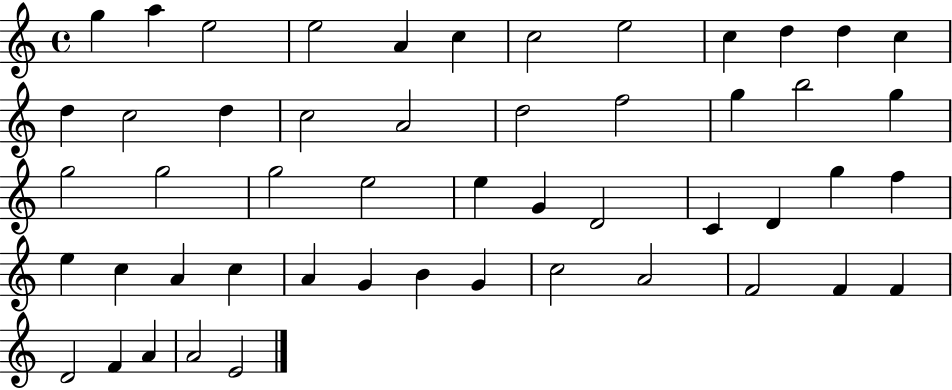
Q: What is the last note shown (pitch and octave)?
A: E4